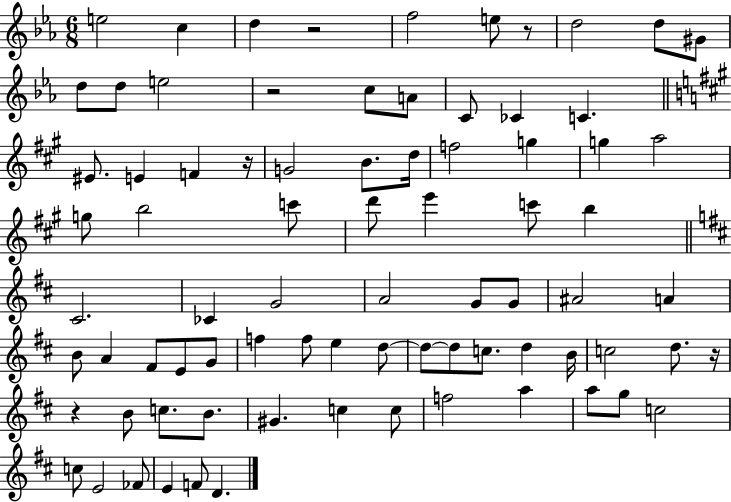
E5/h C5/q D5/q R/h F5/h E5/e R/e D5/h D5/e G#4/e D5/e D5/e E5/h R/h C5/e A4/e C4/e Cb4/q C4/q. E#4/e. E4/q F4/q R/s G4/h B4/e. D5/s F5/h G5/q G5/q A5/h G5/e B5/h C6/e D6/e E6/q C6/e B5/q C#4/h. Cb4/q G4/h A4/h G4/e G4/e A#4/h A4/q B4/e A4/q F#4/e E4/e G4/e F5/q F5/e E5/q D5/e D5/e D5/e C5/e. D5/q B4/s C5/h D5/e. R/s R/q B4/e C5/e. B4/e. G#4/q. C5/q C5/e F5/h A5/q A5/e G5/e C5/h C5/e E4/h Fb4/e E4/q F4/e D4/q.